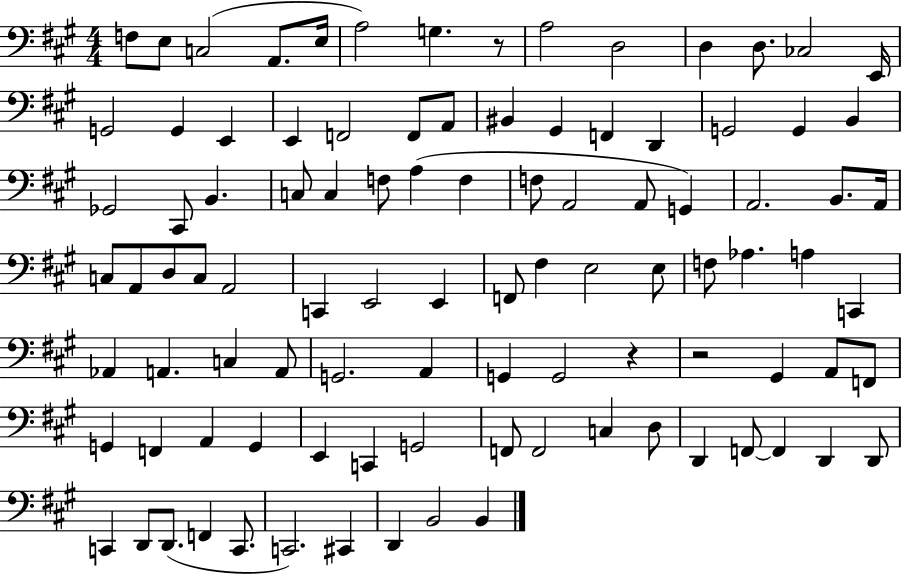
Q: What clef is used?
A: bass